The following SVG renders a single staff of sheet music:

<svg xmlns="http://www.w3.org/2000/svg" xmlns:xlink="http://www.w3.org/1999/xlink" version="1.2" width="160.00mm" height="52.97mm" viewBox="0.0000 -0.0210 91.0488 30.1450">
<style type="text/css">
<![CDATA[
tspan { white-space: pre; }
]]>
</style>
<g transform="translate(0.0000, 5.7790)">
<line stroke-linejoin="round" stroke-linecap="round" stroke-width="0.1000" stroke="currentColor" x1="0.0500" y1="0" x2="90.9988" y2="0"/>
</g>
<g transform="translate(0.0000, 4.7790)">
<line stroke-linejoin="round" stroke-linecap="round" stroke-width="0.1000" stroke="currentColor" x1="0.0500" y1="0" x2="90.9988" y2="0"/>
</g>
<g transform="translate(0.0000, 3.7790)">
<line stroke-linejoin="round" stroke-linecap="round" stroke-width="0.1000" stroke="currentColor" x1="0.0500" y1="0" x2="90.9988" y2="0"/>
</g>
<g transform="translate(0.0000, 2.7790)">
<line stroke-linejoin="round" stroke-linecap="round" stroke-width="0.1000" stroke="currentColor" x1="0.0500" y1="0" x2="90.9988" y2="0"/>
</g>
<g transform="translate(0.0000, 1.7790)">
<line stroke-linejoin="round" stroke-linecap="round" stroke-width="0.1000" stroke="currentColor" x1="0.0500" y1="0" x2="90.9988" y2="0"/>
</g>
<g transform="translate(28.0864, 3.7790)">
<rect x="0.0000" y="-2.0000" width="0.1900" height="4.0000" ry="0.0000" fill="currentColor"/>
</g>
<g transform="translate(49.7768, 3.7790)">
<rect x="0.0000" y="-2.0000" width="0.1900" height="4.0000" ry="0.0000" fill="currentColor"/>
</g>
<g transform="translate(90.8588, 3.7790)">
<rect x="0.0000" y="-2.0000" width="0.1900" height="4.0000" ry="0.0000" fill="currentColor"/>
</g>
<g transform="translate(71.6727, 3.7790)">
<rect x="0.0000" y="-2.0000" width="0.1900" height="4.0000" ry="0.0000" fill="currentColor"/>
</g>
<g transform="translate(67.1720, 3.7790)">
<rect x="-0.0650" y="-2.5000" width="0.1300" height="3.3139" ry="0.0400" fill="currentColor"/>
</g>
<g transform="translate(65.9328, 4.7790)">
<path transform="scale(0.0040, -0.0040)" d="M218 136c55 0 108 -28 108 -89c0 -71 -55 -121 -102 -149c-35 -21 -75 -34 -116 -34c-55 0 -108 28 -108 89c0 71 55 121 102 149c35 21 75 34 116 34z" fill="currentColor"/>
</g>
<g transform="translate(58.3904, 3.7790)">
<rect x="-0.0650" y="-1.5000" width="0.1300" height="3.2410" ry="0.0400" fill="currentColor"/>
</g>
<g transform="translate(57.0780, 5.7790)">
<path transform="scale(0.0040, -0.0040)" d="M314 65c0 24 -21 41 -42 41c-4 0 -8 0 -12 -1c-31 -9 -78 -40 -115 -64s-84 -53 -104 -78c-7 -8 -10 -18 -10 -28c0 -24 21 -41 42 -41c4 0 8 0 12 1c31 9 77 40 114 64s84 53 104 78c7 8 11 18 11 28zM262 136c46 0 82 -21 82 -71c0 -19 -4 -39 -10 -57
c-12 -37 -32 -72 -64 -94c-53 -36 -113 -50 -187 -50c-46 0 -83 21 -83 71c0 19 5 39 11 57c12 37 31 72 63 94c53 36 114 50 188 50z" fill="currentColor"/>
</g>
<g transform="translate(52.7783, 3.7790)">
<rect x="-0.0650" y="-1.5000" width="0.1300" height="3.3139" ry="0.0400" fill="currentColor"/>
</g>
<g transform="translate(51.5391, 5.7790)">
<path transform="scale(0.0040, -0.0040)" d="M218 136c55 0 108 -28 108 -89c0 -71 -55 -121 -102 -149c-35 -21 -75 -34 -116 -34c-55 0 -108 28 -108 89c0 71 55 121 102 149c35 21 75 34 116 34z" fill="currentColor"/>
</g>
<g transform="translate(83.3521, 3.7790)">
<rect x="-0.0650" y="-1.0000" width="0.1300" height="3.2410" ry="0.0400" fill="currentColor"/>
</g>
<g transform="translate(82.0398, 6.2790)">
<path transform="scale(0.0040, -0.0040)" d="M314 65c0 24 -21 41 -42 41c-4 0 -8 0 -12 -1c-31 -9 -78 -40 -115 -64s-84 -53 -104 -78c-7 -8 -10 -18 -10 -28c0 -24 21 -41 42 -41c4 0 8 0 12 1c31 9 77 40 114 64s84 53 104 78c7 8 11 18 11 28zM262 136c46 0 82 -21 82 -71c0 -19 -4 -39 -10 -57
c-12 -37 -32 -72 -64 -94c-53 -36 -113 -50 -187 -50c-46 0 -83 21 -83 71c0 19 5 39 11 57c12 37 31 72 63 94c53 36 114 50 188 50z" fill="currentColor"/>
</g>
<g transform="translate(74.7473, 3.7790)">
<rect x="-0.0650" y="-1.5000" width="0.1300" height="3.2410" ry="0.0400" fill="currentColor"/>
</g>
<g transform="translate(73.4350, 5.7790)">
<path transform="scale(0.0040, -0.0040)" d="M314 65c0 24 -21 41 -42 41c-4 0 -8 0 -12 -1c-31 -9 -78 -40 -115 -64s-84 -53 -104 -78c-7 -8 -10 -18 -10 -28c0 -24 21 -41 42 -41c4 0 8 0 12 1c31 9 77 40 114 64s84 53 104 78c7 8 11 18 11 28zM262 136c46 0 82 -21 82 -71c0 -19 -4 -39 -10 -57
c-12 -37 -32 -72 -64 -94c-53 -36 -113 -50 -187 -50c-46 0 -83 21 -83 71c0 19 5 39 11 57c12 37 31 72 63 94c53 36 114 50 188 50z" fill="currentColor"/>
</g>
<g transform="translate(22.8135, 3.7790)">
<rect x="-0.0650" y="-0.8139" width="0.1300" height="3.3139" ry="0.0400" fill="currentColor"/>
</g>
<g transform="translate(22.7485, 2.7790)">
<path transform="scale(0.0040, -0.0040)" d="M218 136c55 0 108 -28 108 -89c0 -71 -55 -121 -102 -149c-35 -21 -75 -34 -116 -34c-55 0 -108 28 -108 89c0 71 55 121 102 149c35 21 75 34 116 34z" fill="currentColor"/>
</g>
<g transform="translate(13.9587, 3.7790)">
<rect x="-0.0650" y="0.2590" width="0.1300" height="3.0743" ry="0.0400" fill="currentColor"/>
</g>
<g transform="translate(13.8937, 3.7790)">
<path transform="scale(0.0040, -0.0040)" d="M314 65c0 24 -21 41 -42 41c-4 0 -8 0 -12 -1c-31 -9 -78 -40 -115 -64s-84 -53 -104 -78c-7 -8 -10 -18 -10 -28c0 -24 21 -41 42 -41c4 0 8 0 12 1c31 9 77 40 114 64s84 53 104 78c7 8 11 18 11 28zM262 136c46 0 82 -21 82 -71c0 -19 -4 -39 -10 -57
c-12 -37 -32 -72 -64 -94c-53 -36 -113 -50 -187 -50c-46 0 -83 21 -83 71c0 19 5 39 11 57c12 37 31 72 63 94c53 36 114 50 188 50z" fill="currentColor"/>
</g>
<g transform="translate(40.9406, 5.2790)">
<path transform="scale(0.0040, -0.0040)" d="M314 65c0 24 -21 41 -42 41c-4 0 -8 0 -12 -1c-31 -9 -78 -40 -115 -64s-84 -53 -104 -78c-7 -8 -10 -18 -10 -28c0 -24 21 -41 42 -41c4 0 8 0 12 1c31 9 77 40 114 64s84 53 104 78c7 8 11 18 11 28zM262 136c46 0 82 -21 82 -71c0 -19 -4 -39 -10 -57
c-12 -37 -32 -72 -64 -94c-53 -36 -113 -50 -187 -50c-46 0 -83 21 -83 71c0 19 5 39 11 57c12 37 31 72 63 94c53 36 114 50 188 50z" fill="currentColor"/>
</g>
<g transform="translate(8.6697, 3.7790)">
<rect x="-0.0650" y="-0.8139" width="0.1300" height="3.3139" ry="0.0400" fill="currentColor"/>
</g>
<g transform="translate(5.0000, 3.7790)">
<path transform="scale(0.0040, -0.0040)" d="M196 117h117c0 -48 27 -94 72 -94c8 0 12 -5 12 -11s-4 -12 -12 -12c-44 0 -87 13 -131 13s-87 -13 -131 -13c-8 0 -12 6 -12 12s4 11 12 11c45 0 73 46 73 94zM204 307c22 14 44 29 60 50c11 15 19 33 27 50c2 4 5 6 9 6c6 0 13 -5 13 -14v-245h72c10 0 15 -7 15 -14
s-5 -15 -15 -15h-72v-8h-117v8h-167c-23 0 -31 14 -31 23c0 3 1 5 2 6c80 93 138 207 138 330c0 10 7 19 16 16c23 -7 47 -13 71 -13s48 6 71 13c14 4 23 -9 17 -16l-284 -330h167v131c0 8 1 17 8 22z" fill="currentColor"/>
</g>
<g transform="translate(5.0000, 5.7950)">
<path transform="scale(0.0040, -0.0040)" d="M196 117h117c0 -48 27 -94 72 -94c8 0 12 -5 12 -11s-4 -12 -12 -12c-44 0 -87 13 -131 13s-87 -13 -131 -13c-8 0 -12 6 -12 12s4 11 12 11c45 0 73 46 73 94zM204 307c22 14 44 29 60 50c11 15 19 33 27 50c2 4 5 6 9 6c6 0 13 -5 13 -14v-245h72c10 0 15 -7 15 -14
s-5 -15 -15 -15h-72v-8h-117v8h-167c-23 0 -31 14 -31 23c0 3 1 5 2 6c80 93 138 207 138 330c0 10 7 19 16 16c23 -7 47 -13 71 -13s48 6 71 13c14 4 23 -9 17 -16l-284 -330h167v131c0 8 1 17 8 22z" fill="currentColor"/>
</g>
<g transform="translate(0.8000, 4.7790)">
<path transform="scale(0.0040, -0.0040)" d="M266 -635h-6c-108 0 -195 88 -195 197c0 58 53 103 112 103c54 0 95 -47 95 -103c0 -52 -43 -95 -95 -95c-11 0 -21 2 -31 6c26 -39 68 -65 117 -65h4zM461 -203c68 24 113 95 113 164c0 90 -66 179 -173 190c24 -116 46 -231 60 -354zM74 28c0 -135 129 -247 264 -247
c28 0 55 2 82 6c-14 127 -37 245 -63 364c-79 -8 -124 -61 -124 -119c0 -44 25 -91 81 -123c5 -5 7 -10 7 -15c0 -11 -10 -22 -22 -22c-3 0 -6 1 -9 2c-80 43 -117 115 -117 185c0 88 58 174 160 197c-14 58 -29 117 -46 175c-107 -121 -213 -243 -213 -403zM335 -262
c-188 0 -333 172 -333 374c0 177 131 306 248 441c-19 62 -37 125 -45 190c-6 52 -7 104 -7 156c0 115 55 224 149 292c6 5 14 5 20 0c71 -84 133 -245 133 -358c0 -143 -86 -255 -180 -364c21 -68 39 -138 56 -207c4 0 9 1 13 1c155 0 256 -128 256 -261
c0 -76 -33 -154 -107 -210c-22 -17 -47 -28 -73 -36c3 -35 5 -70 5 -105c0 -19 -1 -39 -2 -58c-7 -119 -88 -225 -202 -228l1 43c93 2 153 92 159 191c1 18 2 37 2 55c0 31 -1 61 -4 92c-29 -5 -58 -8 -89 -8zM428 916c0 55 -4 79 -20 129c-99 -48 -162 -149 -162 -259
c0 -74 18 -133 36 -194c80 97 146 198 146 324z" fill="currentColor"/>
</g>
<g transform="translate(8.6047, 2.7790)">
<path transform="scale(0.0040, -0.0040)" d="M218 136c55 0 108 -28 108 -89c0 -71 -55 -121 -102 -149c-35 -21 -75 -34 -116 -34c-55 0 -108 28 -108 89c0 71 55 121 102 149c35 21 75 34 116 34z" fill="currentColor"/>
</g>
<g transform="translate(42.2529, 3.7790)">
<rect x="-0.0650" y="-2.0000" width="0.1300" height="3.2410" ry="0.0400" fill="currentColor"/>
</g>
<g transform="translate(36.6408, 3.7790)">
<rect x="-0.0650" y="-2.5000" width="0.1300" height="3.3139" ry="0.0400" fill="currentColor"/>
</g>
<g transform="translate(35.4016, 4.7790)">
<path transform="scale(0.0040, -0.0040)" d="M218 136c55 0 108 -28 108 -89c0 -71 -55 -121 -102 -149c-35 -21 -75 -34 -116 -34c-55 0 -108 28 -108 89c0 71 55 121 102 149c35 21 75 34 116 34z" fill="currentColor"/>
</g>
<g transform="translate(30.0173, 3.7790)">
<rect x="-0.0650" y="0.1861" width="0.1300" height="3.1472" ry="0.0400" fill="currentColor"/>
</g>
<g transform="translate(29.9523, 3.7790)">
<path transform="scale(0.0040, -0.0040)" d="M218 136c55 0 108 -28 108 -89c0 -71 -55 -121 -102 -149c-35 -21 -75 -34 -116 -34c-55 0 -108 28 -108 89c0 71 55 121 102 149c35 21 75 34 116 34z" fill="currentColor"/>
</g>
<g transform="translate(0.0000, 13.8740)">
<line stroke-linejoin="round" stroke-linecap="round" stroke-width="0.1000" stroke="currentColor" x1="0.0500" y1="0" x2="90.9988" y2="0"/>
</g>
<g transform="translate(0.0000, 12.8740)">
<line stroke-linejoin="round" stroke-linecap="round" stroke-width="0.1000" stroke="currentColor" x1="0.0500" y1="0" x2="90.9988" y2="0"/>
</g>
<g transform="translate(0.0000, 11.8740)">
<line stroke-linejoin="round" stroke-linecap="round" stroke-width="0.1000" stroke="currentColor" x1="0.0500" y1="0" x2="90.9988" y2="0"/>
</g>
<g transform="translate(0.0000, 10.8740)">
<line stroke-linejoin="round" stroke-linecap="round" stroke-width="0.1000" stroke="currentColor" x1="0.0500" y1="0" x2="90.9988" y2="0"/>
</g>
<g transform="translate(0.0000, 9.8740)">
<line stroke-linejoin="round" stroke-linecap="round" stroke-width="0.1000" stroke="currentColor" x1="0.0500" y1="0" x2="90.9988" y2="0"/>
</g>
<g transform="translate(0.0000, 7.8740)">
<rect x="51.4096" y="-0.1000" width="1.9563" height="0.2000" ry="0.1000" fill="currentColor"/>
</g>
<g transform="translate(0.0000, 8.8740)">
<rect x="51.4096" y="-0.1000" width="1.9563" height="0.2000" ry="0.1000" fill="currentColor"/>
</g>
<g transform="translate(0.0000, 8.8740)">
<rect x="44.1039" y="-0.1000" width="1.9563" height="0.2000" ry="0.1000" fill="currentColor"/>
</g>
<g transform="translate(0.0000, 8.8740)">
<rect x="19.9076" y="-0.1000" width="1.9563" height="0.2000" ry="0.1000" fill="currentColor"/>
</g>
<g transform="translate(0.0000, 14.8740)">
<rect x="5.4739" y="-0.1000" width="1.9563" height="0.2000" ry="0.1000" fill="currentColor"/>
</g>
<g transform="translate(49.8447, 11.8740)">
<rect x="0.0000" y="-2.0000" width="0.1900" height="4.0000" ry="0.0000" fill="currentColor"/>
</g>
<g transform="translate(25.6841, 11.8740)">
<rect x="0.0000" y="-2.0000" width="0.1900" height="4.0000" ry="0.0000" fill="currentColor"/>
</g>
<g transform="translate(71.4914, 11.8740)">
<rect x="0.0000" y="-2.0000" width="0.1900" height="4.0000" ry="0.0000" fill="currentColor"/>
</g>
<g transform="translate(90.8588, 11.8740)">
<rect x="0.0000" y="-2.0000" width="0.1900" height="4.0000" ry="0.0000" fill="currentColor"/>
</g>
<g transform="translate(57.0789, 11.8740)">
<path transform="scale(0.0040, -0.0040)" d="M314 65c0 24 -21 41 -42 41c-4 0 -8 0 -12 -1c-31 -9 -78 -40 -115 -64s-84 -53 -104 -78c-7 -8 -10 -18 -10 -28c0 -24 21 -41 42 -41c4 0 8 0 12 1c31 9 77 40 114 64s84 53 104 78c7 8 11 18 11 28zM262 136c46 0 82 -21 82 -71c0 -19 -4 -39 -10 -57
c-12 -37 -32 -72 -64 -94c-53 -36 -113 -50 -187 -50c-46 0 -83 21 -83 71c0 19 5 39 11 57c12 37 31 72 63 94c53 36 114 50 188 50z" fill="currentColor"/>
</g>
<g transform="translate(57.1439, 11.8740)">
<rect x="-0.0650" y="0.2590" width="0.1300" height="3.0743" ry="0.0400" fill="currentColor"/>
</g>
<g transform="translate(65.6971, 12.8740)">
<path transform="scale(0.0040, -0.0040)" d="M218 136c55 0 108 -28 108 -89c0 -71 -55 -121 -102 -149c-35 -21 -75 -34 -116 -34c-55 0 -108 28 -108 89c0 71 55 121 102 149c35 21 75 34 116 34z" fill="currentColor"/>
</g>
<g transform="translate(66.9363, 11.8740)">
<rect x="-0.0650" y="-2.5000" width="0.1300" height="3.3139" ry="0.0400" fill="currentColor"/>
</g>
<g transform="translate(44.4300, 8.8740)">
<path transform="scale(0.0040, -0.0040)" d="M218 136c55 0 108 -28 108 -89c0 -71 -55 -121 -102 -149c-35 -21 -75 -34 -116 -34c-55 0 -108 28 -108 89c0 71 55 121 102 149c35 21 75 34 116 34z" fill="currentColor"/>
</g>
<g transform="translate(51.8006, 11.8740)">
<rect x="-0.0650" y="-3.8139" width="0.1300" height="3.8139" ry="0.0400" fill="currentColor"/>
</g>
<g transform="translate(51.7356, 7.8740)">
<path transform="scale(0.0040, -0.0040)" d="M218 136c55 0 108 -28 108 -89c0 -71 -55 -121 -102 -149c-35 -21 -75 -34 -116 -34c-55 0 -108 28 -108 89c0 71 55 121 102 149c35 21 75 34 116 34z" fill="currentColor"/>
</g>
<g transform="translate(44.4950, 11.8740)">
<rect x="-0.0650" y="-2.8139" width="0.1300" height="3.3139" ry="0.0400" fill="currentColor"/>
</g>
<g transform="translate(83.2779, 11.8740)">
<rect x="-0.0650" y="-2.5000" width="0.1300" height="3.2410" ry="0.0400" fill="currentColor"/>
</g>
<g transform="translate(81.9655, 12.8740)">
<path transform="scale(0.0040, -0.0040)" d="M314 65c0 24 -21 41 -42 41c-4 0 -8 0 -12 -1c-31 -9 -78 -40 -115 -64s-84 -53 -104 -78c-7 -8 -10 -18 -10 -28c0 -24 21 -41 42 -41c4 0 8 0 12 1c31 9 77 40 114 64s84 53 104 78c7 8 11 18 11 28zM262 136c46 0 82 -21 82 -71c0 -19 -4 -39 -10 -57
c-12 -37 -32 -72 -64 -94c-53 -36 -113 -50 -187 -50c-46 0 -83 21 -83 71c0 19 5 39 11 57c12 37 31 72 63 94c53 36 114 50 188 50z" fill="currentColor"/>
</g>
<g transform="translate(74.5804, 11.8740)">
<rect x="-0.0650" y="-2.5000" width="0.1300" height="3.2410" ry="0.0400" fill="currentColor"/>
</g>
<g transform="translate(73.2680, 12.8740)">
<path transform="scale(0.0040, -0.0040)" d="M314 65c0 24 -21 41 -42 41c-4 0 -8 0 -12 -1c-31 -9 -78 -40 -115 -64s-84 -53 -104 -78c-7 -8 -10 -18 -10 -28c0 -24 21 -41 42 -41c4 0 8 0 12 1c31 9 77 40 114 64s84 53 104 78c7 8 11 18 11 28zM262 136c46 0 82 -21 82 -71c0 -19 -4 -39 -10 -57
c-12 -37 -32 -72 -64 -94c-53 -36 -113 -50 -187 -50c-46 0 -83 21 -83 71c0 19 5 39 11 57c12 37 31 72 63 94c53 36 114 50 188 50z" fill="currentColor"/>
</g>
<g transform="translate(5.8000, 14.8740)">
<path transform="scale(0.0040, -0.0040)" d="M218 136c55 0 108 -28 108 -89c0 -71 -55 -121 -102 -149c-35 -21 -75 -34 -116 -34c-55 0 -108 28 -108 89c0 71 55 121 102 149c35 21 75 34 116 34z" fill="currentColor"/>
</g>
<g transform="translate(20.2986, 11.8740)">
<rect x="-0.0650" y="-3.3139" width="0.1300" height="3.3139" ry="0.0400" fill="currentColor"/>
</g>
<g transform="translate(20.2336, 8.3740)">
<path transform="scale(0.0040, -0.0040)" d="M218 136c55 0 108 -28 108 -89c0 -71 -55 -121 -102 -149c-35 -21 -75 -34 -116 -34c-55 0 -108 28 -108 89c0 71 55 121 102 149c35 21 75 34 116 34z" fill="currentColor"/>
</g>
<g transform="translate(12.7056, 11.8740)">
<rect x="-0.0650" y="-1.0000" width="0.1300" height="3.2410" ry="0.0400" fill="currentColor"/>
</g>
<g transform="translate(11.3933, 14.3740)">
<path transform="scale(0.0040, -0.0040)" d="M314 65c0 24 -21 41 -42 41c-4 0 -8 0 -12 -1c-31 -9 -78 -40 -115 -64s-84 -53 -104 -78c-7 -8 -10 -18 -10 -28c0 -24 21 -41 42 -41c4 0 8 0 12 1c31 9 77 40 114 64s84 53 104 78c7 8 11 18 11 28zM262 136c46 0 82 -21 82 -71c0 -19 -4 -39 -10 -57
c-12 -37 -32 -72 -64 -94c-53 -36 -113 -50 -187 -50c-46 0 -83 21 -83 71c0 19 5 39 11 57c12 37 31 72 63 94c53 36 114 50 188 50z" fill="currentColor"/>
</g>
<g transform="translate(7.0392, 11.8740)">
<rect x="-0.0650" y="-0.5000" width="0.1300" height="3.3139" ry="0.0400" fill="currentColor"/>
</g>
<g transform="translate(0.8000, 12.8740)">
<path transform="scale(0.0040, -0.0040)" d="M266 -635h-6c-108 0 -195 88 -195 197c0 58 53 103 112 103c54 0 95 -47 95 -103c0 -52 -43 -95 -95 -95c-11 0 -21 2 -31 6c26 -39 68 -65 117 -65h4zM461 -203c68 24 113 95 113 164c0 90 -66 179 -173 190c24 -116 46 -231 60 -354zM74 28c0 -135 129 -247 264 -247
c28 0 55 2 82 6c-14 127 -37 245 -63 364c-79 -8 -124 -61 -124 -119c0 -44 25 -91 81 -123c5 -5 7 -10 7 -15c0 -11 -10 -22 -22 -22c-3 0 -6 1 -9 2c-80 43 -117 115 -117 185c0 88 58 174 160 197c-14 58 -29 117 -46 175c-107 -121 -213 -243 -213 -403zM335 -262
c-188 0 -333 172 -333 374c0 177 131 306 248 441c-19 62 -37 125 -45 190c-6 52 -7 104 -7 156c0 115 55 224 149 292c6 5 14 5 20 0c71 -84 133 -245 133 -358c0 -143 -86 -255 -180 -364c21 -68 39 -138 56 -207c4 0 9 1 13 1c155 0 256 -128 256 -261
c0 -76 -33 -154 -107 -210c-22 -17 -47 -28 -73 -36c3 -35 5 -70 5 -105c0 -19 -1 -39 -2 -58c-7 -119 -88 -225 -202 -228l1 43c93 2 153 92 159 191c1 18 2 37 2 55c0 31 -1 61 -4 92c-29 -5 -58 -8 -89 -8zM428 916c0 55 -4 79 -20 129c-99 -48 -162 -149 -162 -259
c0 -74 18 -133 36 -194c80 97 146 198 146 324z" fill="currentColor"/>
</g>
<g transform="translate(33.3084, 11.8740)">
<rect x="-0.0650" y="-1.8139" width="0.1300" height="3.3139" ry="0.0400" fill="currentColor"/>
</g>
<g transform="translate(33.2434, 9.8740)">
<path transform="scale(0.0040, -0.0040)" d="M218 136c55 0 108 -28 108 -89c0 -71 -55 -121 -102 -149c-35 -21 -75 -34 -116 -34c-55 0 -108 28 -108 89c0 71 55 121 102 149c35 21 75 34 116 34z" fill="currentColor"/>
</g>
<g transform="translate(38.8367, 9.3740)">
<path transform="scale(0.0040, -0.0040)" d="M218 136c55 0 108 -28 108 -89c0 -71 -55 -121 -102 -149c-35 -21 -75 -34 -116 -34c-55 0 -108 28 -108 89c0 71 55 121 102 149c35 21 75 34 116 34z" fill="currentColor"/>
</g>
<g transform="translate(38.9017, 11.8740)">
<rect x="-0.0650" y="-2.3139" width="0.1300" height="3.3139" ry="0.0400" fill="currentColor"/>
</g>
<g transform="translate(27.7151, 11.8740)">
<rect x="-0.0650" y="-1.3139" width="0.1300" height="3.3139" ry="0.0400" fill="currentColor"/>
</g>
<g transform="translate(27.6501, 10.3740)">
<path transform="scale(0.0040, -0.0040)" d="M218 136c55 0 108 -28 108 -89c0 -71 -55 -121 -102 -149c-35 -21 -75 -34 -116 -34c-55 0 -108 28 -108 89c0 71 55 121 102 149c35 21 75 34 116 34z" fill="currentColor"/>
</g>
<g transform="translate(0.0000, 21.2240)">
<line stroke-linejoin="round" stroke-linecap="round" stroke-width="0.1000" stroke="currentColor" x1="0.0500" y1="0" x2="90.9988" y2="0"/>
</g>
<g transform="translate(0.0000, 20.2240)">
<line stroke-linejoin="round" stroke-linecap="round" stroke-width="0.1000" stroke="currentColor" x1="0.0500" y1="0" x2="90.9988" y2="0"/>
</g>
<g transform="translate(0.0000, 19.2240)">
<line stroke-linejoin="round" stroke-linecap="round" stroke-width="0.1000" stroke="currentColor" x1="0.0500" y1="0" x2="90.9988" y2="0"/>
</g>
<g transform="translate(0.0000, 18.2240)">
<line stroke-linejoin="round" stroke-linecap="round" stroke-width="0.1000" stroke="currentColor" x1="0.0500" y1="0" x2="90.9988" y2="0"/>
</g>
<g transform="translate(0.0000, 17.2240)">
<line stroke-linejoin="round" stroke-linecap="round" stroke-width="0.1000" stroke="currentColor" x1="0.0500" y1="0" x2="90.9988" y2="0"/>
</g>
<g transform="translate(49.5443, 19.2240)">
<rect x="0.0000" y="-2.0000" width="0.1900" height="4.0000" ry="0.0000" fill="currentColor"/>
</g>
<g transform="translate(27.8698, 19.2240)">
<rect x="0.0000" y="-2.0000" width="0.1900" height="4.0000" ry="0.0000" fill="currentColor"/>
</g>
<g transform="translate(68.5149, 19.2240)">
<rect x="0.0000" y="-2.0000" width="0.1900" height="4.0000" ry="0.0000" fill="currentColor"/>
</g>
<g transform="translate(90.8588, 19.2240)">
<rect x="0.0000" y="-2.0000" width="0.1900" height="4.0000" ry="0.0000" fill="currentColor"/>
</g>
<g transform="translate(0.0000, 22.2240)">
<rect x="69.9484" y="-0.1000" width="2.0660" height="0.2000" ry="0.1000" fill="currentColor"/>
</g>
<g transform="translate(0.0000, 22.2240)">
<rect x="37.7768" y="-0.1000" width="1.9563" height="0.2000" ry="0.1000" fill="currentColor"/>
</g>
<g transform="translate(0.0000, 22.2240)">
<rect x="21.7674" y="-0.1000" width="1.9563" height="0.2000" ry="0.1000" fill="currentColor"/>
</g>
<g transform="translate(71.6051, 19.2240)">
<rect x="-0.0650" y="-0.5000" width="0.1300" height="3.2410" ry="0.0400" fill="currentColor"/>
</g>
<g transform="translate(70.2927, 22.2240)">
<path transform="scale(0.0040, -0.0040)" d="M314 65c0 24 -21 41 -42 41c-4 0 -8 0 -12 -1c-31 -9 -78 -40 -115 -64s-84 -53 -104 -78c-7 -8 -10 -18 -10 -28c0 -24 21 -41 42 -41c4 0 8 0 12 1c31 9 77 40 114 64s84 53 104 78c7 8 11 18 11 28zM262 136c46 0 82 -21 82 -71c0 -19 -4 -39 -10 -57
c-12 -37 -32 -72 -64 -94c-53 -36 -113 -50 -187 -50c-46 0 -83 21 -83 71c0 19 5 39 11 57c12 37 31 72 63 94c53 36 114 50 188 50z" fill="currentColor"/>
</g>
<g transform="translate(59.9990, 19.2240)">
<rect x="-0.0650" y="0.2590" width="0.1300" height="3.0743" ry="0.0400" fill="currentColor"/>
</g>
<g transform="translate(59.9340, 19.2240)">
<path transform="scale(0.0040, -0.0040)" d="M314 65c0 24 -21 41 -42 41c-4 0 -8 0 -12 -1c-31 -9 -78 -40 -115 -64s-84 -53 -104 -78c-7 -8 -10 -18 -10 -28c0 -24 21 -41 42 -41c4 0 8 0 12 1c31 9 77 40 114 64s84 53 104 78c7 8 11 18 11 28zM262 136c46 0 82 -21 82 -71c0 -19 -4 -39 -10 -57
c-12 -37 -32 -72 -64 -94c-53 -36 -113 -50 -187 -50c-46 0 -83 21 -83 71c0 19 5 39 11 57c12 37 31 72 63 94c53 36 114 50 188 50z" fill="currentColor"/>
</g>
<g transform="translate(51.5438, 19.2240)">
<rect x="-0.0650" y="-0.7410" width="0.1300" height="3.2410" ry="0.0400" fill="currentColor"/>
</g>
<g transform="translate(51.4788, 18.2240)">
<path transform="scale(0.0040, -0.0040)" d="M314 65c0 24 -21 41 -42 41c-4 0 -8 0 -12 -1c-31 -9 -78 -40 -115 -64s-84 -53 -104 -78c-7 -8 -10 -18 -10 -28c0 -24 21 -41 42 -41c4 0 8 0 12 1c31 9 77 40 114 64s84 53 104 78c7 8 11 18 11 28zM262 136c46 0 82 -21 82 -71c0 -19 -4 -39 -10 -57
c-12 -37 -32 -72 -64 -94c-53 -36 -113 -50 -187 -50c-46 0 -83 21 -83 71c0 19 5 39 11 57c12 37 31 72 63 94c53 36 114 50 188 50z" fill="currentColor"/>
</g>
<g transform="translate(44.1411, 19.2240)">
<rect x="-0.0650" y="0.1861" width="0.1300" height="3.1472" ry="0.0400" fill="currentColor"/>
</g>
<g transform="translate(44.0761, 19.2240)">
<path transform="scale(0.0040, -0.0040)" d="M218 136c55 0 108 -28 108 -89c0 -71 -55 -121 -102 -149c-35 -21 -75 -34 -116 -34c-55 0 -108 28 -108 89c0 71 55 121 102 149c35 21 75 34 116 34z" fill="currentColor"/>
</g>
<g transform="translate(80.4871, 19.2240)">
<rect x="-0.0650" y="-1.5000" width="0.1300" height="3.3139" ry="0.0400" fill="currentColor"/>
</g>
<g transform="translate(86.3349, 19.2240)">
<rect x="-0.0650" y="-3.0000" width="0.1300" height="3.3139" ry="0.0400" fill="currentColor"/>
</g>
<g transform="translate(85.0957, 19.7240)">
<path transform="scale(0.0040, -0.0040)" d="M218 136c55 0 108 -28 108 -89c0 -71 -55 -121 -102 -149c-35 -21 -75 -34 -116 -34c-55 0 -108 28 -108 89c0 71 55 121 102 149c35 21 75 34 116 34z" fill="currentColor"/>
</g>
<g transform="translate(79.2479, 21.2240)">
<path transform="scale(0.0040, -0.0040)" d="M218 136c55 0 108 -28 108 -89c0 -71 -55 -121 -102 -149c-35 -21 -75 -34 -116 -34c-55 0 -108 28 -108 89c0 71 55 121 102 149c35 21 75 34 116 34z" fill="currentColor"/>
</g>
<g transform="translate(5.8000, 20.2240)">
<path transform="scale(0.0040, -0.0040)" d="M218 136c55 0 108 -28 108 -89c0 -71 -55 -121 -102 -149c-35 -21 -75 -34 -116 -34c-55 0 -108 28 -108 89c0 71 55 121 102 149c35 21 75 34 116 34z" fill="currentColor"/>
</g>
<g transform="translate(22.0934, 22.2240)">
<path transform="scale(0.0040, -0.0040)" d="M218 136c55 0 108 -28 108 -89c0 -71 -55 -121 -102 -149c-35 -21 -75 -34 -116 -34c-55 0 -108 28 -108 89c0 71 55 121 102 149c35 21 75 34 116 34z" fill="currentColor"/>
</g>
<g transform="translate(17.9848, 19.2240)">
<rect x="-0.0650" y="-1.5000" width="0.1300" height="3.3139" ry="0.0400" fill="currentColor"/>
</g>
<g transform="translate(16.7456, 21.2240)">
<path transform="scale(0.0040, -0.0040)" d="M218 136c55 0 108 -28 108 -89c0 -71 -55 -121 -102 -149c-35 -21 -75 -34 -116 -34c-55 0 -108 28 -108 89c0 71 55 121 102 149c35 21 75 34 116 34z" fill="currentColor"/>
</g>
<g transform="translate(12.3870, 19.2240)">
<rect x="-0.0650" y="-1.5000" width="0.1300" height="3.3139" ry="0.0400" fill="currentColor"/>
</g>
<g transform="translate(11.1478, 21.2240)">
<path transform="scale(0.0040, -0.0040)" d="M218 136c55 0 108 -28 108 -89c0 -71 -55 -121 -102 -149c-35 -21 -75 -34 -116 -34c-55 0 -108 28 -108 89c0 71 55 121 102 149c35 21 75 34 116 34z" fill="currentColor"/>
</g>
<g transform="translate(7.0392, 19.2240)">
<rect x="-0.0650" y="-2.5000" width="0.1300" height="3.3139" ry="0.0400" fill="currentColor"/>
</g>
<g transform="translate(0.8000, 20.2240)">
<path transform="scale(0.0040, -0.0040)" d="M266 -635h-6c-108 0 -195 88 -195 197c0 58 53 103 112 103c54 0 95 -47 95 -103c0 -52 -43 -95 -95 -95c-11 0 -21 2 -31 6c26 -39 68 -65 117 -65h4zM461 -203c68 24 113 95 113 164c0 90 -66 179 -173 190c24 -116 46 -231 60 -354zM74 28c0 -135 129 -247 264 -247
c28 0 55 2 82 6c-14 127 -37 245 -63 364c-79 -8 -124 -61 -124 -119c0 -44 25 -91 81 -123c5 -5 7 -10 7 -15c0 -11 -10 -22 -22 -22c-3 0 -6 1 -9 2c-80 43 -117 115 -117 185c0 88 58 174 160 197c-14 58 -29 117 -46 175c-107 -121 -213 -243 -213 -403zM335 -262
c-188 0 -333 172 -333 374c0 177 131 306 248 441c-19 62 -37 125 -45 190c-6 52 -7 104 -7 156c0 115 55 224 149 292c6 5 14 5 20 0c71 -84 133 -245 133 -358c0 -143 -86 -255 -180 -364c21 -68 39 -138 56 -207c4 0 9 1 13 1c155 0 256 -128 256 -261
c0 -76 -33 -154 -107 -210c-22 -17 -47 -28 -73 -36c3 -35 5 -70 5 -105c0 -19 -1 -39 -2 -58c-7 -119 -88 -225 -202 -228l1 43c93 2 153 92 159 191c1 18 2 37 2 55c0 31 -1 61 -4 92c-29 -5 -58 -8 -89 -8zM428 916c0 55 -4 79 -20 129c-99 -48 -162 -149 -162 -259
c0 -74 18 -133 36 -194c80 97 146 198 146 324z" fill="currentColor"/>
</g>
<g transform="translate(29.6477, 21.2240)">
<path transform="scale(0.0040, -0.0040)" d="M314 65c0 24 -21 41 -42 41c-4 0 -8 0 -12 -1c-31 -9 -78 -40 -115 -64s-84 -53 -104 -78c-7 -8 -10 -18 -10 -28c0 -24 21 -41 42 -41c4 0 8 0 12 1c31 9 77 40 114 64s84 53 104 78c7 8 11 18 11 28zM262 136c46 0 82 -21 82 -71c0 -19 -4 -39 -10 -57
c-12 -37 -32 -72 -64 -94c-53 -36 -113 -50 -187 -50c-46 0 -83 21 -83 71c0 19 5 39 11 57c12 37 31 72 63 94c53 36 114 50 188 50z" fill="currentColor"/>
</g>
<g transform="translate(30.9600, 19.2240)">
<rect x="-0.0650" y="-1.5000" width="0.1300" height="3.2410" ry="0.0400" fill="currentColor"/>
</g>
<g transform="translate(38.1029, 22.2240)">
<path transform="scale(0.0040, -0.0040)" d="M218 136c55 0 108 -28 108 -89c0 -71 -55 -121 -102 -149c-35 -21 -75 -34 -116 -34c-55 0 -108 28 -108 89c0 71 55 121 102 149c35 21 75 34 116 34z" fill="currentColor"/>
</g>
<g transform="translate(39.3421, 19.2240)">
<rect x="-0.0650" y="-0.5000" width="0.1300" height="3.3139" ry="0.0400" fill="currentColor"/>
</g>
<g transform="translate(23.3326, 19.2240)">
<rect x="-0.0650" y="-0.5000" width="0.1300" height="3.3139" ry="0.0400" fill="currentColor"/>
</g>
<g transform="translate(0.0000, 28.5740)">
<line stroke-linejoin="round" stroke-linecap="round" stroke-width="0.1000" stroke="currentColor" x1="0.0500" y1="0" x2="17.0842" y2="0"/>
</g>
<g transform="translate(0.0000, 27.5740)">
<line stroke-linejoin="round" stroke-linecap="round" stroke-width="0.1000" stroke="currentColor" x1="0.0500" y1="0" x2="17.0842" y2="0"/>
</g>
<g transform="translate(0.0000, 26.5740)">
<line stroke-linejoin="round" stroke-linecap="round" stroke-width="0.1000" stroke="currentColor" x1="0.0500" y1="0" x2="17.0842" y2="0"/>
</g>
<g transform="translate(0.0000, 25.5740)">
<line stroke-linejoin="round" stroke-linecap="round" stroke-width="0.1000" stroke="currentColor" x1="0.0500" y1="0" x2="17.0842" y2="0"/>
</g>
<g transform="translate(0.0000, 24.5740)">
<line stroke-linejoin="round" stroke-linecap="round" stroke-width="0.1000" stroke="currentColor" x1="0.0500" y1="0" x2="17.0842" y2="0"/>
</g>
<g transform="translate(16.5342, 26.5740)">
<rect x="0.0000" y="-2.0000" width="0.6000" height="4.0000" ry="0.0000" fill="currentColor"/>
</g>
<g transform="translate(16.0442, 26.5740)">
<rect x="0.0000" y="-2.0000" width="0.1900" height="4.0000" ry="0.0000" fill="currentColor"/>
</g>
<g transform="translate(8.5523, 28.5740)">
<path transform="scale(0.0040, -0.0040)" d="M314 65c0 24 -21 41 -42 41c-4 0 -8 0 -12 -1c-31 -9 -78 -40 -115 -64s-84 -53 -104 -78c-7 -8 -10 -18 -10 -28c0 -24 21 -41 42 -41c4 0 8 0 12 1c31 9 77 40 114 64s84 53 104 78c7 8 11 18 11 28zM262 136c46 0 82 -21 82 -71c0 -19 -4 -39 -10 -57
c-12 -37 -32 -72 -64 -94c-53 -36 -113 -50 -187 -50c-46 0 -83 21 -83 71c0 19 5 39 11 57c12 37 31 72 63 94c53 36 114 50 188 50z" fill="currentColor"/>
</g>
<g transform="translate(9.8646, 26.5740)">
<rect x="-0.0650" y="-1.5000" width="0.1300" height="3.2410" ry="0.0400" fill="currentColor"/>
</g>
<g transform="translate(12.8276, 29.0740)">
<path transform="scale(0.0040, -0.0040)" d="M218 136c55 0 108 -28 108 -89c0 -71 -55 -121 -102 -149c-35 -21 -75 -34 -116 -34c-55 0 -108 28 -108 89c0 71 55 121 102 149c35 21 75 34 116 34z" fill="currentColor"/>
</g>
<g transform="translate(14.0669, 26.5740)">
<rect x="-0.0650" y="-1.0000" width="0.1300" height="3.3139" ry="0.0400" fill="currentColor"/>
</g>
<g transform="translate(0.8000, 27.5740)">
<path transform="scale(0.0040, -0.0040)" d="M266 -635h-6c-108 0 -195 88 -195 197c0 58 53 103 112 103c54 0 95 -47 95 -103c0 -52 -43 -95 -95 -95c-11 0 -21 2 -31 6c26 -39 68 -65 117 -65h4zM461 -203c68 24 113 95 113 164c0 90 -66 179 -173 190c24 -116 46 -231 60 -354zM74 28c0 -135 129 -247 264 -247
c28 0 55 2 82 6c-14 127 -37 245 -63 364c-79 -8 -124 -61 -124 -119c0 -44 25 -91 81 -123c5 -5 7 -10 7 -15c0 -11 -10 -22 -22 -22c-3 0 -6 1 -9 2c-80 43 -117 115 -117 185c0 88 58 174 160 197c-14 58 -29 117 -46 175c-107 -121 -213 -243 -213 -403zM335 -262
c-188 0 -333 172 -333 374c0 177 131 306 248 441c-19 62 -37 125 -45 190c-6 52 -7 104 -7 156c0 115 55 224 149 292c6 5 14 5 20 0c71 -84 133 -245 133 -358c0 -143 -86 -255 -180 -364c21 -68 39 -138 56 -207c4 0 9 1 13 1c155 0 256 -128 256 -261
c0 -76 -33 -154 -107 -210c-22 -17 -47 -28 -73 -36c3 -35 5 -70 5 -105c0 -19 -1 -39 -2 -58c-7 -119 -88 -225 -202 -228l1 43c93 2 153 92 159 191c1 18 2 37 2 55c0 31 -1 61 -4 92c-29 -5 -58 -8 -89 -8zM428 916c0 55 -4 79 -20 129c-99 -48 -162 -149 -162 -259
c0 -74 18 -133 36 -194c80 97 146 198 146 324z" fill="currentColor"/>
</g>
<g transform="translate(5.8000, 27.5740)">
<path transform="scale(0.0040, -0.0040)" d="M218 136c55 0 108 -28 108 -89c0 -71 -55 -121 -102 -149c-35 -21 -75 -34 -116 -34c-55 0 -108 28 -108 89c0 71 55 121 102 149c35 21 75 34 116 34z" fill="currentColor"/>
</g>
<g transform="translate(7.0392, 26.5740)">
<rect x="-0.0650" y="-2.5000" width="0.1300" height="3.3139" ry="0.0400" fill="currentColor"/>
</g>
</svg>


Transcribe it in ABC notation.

X:1
T:
M:4/4
L:1/8
K:C
d2 B4 d2 | B2 G2 F4 | E2 E4 G2 | E4 D4 |
C2 D4 b2 | e2 f2 g2 a2 | c'2 B4 G2 | G4 G4 |
G2 E2 E2 C2 | E4 C2 B2 | d4 B4 | C4 E2 A2 |
G2 E4 D2 |]